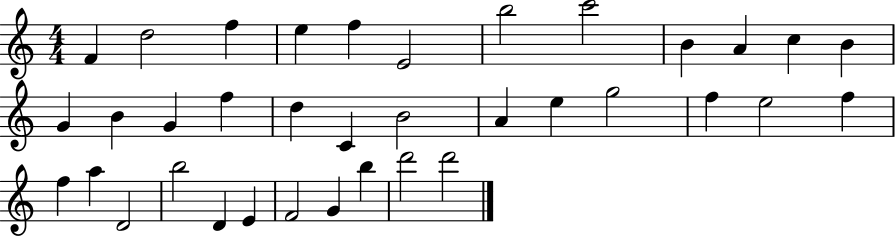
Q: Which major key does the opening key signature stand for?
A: C major